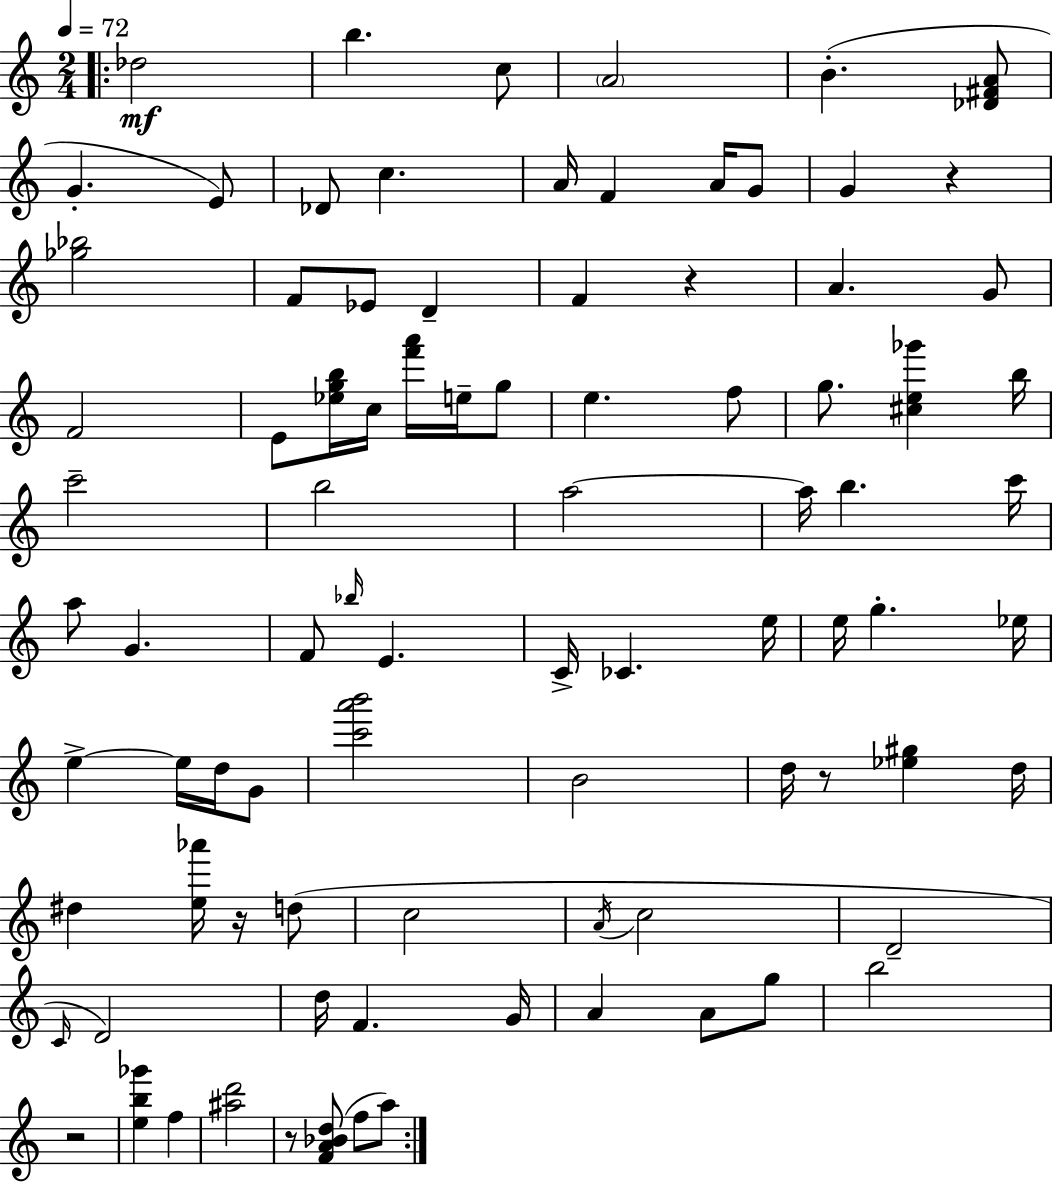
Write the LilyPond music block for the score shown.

{
  \clef treble
  \numericTimeSignature
  \time 2/4
  \key c \major
  \tempo 4 = 72
  \repeat volta 2 { \bar ".|:" des''2\mf | b''4. c''8 | \parenthesize a'2 | b'4.-.( <des' fis' a'>8 | \break g'4.-. e'8) | des'8 c''4. | a'16 f'4 a'16 g'8 | g'4 r4 | \break <ges'' bes''>2 | f'8 ees'8 d'4-- | f'4 r4 | a'4. g'8 | \break f'2 | e'8 <ees'' g'' b''>16 c''16 <f''' a'''>16 e''16-- g''8 | e''4. f''8 | g''8. <cis'' e'' ges'''>4 b''16 | \break c'''2-- | b''2 | a''2~ | a''16 b''4. c'''16 | \break a''8 g'4. | f'8 \grace { bes''16 } e'4. | c'16-> ces'4. e''16 | e''16 g''4.-. ees''16 | \break e''4->~ e''16 d''16 g'8 | <c''' a''' b'''>2 | b'2 | d''16 r8 <ees'' gis''>4 d''16 | \break dis''4 <e'' aes'''>16 r16 d''8( | c''2 | \acciaccatura { a'16 } c''2 | d'2-- | \break \grace { c'16 }) d'2 | d''16 f'4. g'16 | a'4 a'8 g''8 | b''2 | \break r2 | <e'' b'' ges'''>4 f''4 | <ais'' d'''>2 | r8 <f' a' bes' d''>8( f''8 a''8) | \break }
}